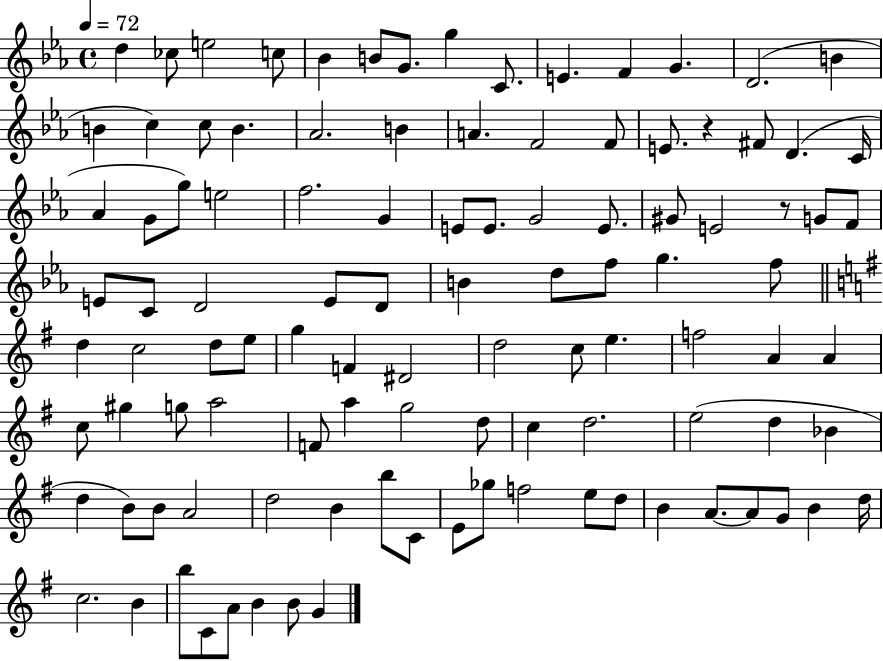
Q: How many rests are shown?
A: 2